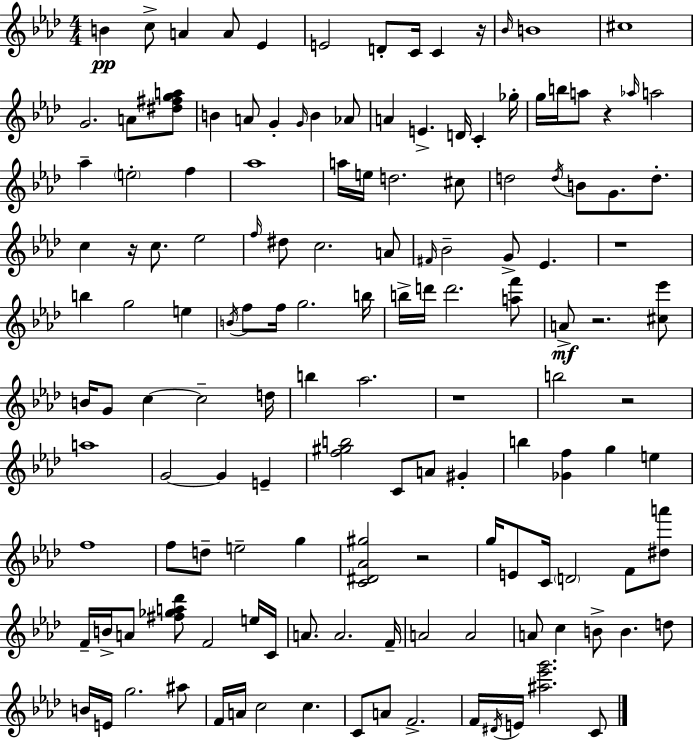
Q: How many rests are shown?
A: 8